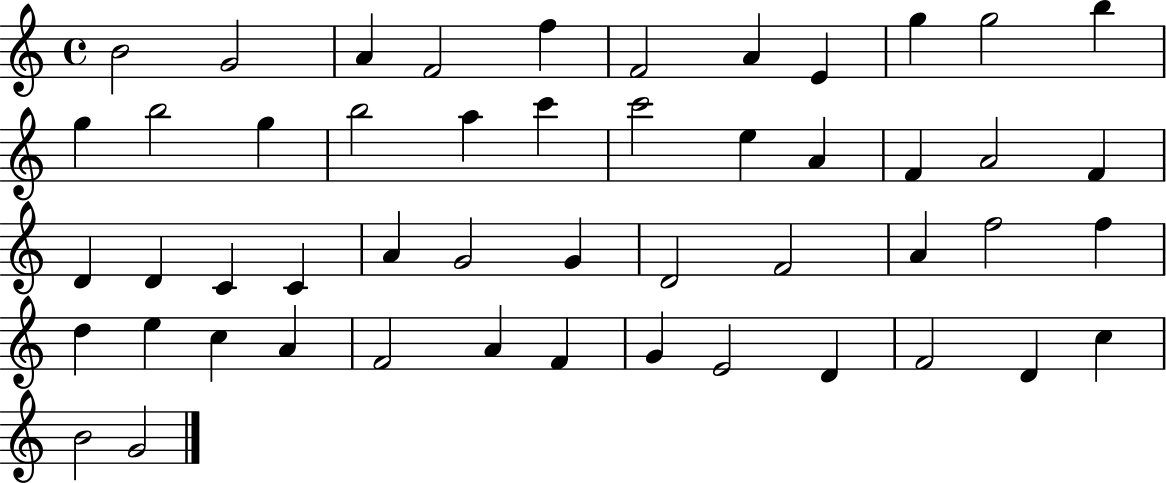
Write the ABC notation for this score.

X:1
T:
M:C
L:1/8
K:C
B4 G4 | A2 F4 f2 | F4 A2 E2 | g2 g4 b2 |
g2 b4 g2 | b4 a2 c'2 | c'4 e2 A2 | F2 A4 F2 |
D2 D2 C2 C2 | A2 G4 G2 | D4 F4 | A2 f4 f2 |
d2 e2 c2 A2 | F4 A2 F2 | G2 E4 D2 | F4 D2 c2 |
B4 G4 |]